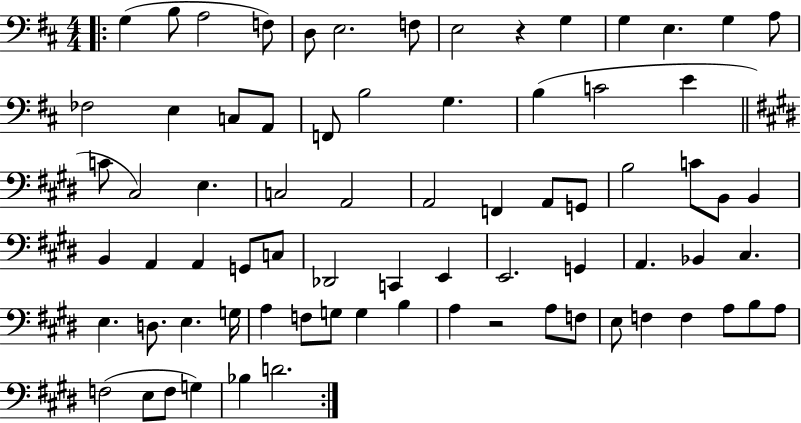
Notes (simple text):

G3/q B3/e A3/h F3/e D3/e E3/h. F3/e E3/h R/q G3/q G3/q E3/q. G3/q A3/e Fb3/h E3/q C3/e A2/e F2/e B3/h G3/q. B3/q C4/h E4/q C4/e C#3/h E3/q. C3/h A2/h A2/h F2/q A2/e G2/e B3/h C4/e B2/e B2/q B2/q A2/q A2/q G2/e C3/e Db2/h C2/q E2/q E2/h. G2/q A2/q. Bb2/q C#3/q. E3/q. D3/e. E3/q. G3/s A3/q F3/e G3/e G3/q B3/q A3/q R/h A3/e F3/e E3/e F3/q F3/q A3/e B3/e A3/e F3/h E3/e F3/e G3/q Bb3/q D4/h.